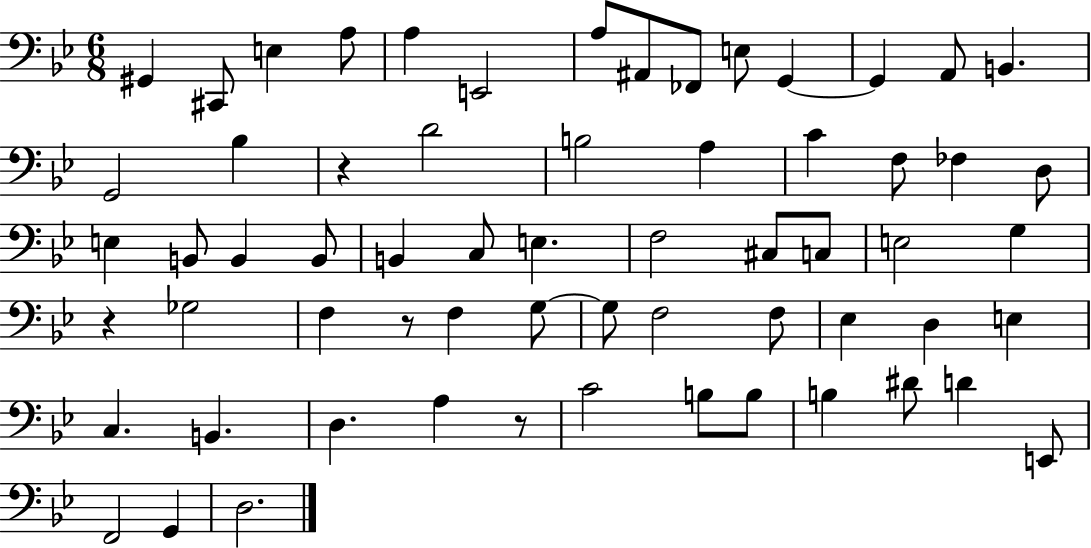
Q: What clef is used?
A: bass